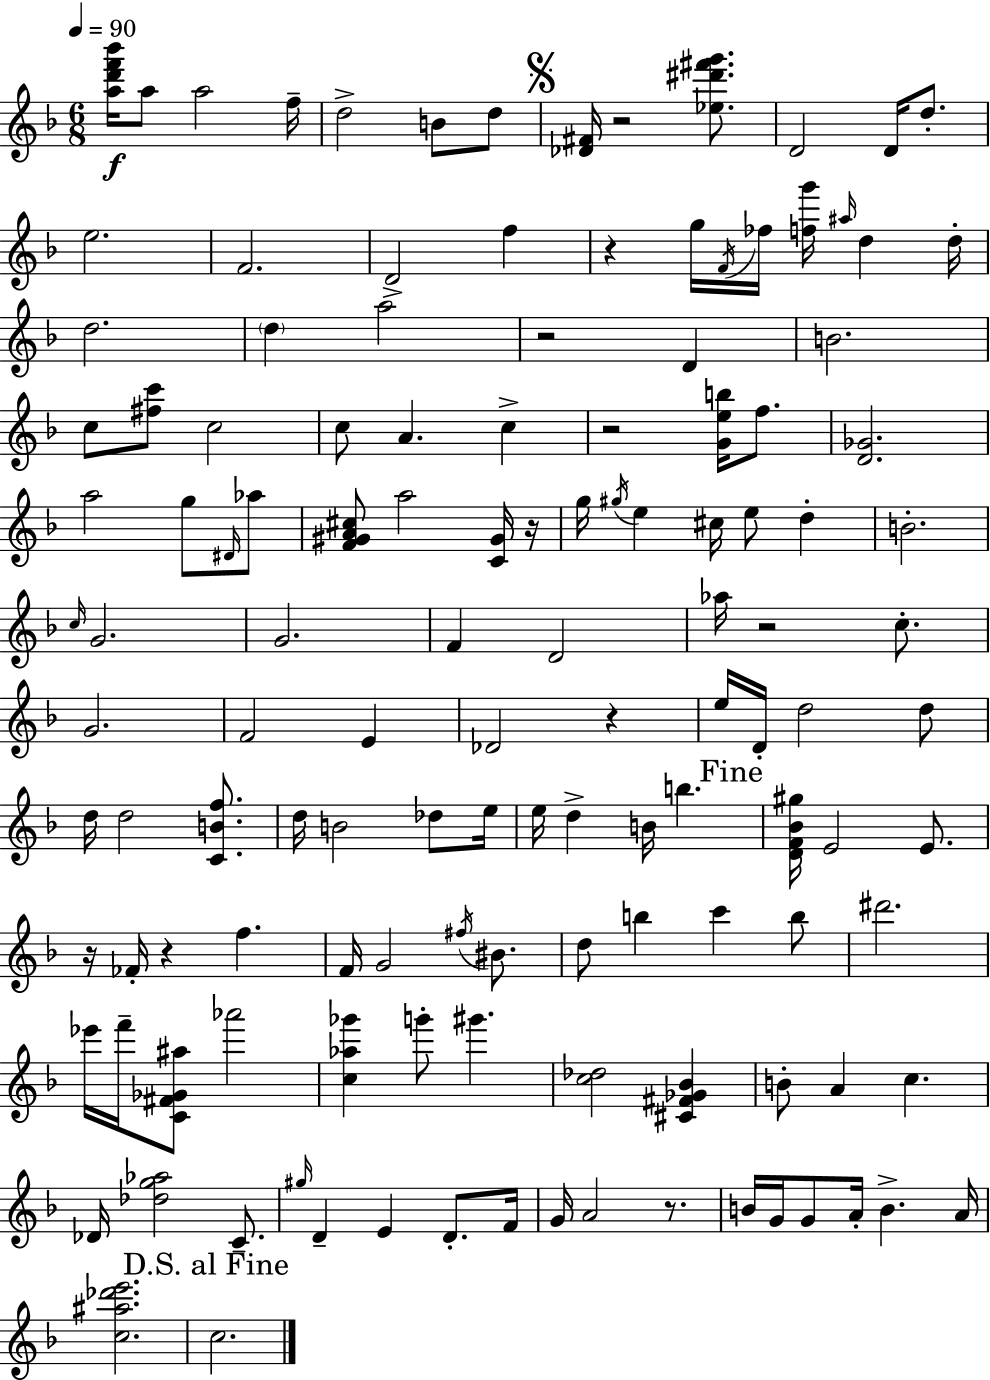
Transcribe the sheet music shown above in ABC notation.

X:1
T:
M:6/8
L:1/8
Q:1/4=90
K:Dm
!f![ad'f'b']/2 a a4 !tenuto!f/2 | !accent!d4 =B d !segno!| [_D^F]/2 z4 [_e^d'^f'g']3/2 | D4 D/2 .d3/2 |
e6 | F6 | !accent!D4 f2 | z2 g/2 {/F/2} _f/2 [=fg']/2 {^a/2} d2 .d/2 |
d6 | d2 a4 | z4 D2 | =B6 |
c [^fc'] c4 | c A3 !accent!c2 | z4 [Ge=b]/2 f3/2 | [D_G]6 |
a4 g {^D/2} _a | [F^GA^c] a4 [=C^G]/2 z/2 | g/2 {/^g/2} e2 ^c/2 e .d2 | .=B6 |
{c/2} G6 | G6 | F2 D4 | _a/2 z4 .c3/2 |
G6 | F4 E2 | _D4 z2 | e/2 .D/2 d4 d |
d/2 d4 [C=Bf]3/2 | d/2 =B4 _d e/2 | e/2 !accent!d2 =B/2 =b3 "^Fine"| [DFB^g]/2 E4 E3/2 |
z/2 ._F/2 z2 =f3 | F/2 G4 {/^f/2} ^B3/2 | d =b2 c'2 =b | ^d'6 |
_e'/2 !tenuto!f'/2 [C^F_G^a] _a'4 | [c_a_g']2 .=g' ^g'3 | [c_d]4 [^C^F_GB]2 | .=B A2 c3 |
_D/2 [_dg_a]4 !tenuto!C3/2 | {^g/2} !tenuto!D2 E2 .D3/2 F/2 | G/2 A4 z3/2 | =B/2 G/2 G .A/2 !accent!=B3 A/2 |
[c^a_d'e']6 | c6 "^D.S. al Fine"|]